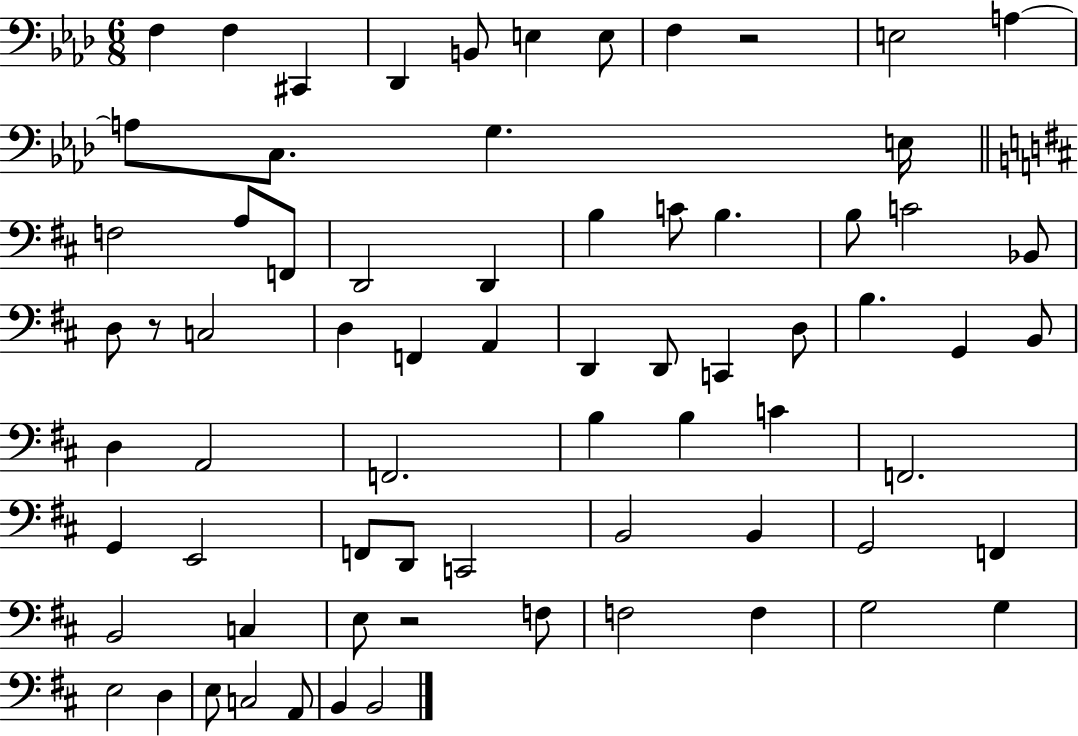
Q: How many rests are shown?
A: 3